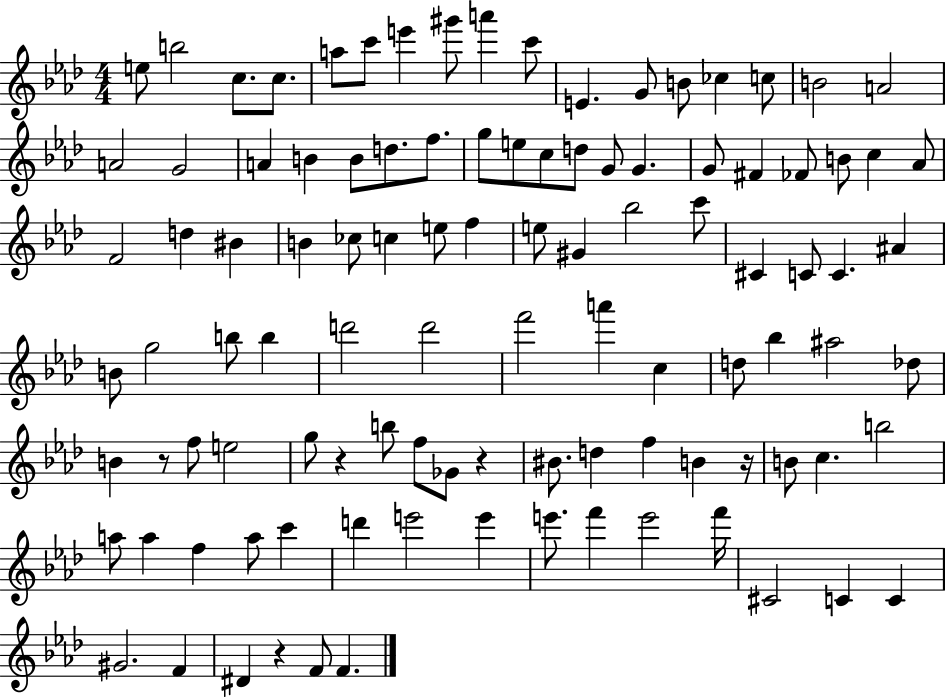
{
  \clef treble
  \numericTimeSignature
  \time 4/4
  \key aes \major
  e''8 b''2 c''8. c''8. | a''8 c'''8 e'''4 gis'''8 a'''4 c'''8 | e'4. g'8 b'8 ces''4 c''8 | b'2 a'2 | \break a'2 g'2 | a'4 b'4 b'8 d''8. f''8. | g''8 e''8 c''8 d''8 g'8 g'4. | g'8 fis'4 fes'8 b'8 c''4 aes'8 | \break f'2 d''4 bis'4 | b'4 ces''8 c''4 e''8 f''4 | e''8 gis'4 bes''2 c'''8 | cis'4 c'8 c'4. ais'4 | \break b'8 g''2 b''8 b''4 | d'''2 d'''2 | f'''2 a'''4 c''4 | d''8 bes''4 ais''2 des''8 | \break b'4 r8 f''8 e''2 | g''8 r4 b''8 f''8 ges'8 r4 | bis'8. d''4 f''4 b'4 r16 | b'8 c''4. b''2 | \break a''8 a''4 f''4 a''8 c'''4 | d'''4 e'''2 e'''4 | e'''8. f'''4 e'''2 f'''16 | cis'2 c'4 c'4 | \break gis'2. f'4 | dis'4 r4 f'8 f'4. | \bar "|."
}